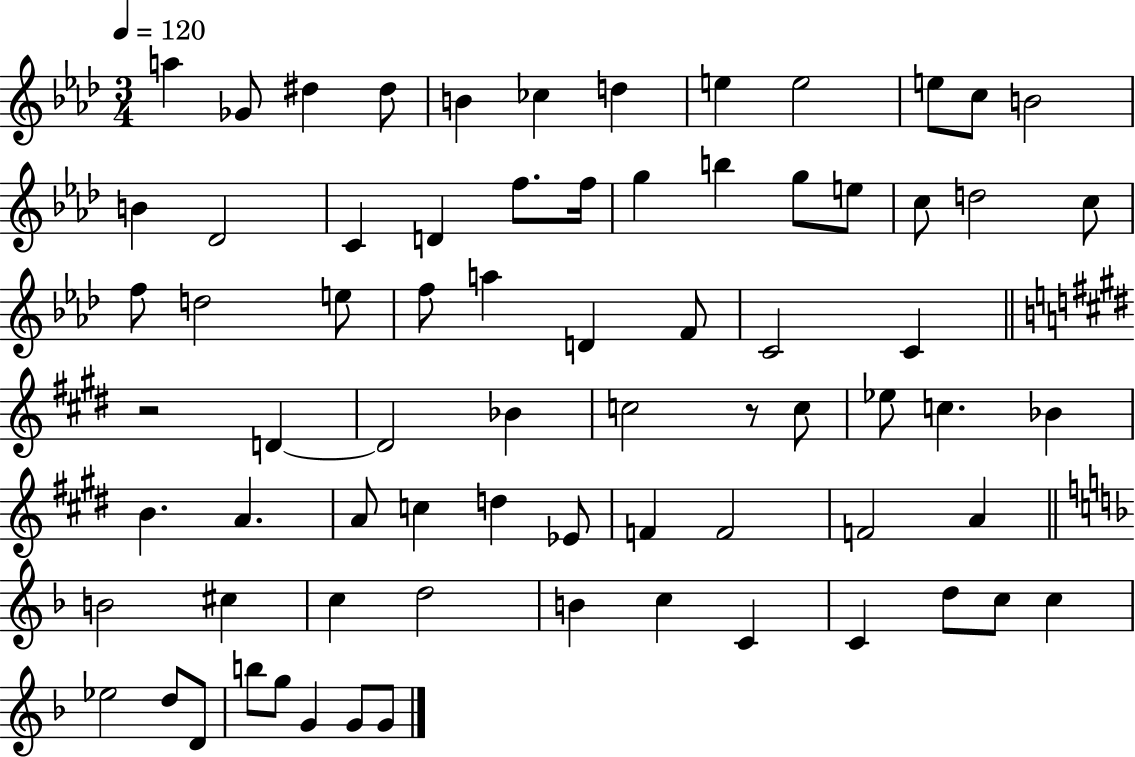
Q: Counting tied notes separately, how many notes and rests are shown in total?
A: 73